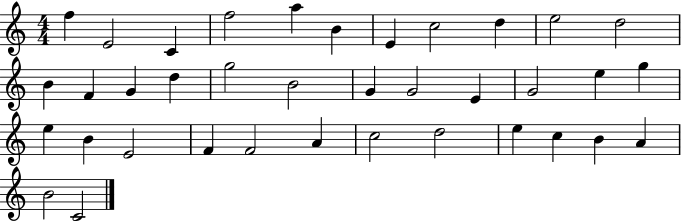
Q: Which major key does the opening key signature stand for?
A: C major